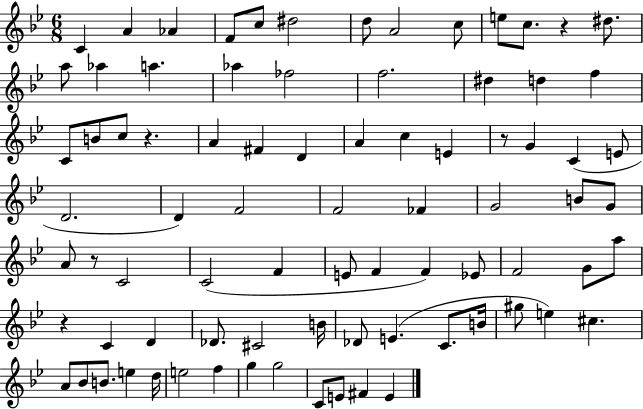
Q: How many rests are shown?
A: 5